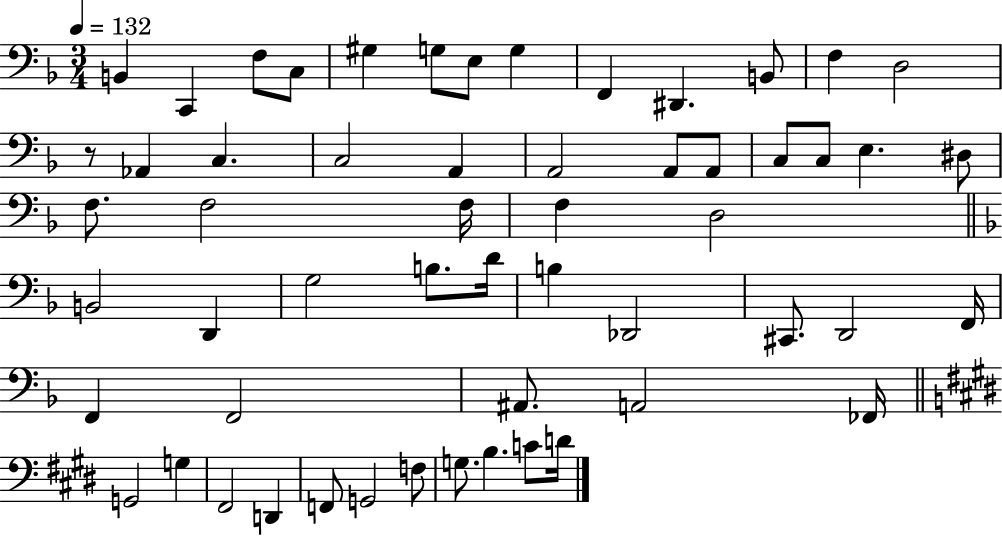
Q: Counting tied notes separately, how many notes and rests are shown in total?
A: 56